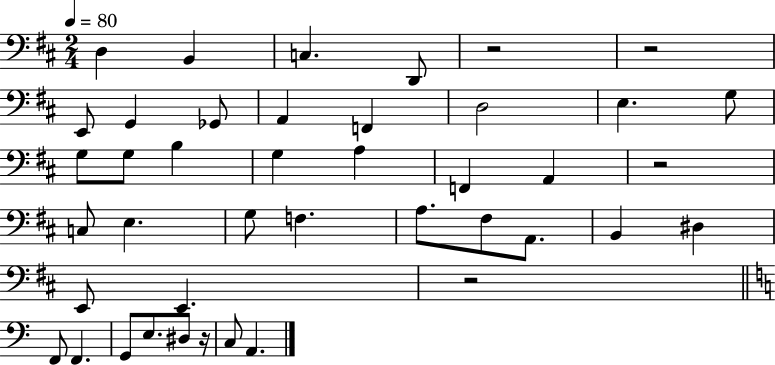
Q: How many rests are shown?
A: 5